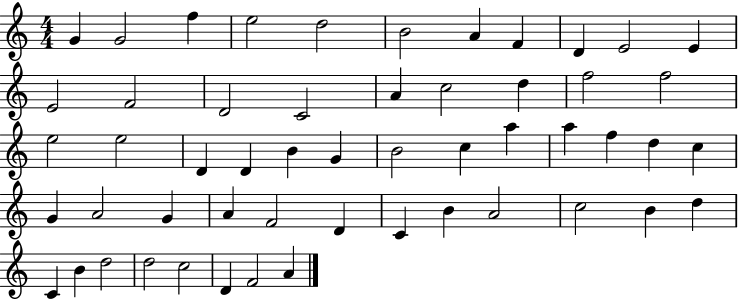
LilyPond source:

{
  \clef treble
  \numericTimeSignature
  \time 4/4
  \key c \major
  g'4 g'2 f''4 | e''2 d''2 | b'2 a'4 f'4 | d'4 e'2 e'4 | \break e'2 f'2 | d'2 c'2 | a'4 c''2 d''4 | f''2 f''2 | \break e''2 e''2 | d'4 d'4 b'4 g'4 | b'2 c''4 a''4 | a''4 f''4 d''4 c''4 | \break g'4 a'2 g'4 | a'4 f'2 d'4 | c'4 b'4 a'2 | c''2 b'4 d''4 | \break c'4 b'4 d''2 | d''2 c''2 | d'4 f'2 a'4 | \bar "|."
}